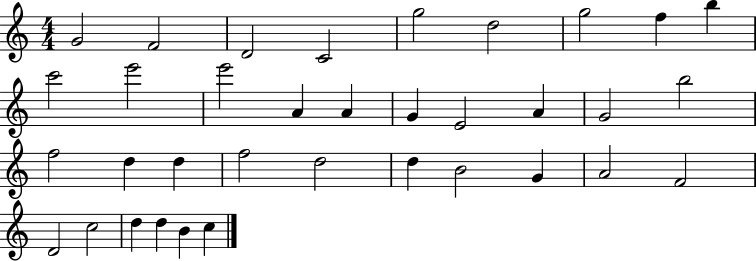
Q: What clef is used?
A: treble